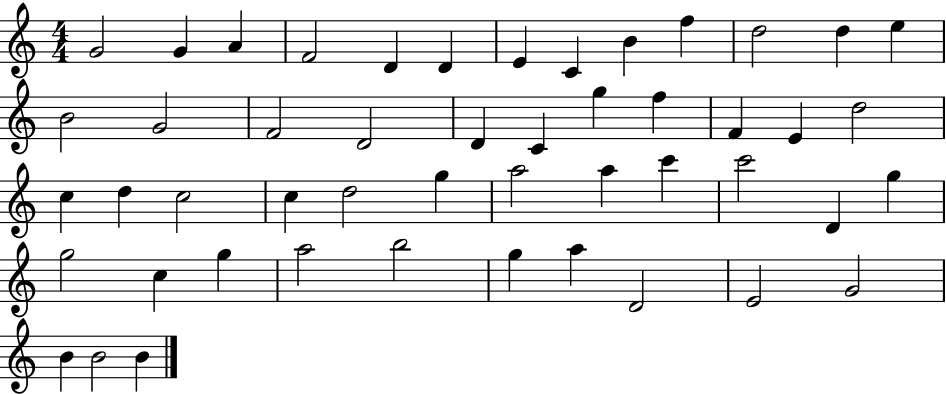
G4/h G4/q A4/q F4/h D4/q D4/q E4/q C4/q B4/q F5/q D5/h D5/q E5/q B4/h G4/h F4/h D4/h D4/q C4/q G5/q F5/q F4/q E4/q D5/h C5/q D5/q C5/h C5/q D5/h G5/q A5/h A5/q C6/q C6/h D4/q G5/q G5/h C5/q G5/q A5/h B5/h G5/q A5/q D4/h E4/h G4/h B4/q B4/h B4/q